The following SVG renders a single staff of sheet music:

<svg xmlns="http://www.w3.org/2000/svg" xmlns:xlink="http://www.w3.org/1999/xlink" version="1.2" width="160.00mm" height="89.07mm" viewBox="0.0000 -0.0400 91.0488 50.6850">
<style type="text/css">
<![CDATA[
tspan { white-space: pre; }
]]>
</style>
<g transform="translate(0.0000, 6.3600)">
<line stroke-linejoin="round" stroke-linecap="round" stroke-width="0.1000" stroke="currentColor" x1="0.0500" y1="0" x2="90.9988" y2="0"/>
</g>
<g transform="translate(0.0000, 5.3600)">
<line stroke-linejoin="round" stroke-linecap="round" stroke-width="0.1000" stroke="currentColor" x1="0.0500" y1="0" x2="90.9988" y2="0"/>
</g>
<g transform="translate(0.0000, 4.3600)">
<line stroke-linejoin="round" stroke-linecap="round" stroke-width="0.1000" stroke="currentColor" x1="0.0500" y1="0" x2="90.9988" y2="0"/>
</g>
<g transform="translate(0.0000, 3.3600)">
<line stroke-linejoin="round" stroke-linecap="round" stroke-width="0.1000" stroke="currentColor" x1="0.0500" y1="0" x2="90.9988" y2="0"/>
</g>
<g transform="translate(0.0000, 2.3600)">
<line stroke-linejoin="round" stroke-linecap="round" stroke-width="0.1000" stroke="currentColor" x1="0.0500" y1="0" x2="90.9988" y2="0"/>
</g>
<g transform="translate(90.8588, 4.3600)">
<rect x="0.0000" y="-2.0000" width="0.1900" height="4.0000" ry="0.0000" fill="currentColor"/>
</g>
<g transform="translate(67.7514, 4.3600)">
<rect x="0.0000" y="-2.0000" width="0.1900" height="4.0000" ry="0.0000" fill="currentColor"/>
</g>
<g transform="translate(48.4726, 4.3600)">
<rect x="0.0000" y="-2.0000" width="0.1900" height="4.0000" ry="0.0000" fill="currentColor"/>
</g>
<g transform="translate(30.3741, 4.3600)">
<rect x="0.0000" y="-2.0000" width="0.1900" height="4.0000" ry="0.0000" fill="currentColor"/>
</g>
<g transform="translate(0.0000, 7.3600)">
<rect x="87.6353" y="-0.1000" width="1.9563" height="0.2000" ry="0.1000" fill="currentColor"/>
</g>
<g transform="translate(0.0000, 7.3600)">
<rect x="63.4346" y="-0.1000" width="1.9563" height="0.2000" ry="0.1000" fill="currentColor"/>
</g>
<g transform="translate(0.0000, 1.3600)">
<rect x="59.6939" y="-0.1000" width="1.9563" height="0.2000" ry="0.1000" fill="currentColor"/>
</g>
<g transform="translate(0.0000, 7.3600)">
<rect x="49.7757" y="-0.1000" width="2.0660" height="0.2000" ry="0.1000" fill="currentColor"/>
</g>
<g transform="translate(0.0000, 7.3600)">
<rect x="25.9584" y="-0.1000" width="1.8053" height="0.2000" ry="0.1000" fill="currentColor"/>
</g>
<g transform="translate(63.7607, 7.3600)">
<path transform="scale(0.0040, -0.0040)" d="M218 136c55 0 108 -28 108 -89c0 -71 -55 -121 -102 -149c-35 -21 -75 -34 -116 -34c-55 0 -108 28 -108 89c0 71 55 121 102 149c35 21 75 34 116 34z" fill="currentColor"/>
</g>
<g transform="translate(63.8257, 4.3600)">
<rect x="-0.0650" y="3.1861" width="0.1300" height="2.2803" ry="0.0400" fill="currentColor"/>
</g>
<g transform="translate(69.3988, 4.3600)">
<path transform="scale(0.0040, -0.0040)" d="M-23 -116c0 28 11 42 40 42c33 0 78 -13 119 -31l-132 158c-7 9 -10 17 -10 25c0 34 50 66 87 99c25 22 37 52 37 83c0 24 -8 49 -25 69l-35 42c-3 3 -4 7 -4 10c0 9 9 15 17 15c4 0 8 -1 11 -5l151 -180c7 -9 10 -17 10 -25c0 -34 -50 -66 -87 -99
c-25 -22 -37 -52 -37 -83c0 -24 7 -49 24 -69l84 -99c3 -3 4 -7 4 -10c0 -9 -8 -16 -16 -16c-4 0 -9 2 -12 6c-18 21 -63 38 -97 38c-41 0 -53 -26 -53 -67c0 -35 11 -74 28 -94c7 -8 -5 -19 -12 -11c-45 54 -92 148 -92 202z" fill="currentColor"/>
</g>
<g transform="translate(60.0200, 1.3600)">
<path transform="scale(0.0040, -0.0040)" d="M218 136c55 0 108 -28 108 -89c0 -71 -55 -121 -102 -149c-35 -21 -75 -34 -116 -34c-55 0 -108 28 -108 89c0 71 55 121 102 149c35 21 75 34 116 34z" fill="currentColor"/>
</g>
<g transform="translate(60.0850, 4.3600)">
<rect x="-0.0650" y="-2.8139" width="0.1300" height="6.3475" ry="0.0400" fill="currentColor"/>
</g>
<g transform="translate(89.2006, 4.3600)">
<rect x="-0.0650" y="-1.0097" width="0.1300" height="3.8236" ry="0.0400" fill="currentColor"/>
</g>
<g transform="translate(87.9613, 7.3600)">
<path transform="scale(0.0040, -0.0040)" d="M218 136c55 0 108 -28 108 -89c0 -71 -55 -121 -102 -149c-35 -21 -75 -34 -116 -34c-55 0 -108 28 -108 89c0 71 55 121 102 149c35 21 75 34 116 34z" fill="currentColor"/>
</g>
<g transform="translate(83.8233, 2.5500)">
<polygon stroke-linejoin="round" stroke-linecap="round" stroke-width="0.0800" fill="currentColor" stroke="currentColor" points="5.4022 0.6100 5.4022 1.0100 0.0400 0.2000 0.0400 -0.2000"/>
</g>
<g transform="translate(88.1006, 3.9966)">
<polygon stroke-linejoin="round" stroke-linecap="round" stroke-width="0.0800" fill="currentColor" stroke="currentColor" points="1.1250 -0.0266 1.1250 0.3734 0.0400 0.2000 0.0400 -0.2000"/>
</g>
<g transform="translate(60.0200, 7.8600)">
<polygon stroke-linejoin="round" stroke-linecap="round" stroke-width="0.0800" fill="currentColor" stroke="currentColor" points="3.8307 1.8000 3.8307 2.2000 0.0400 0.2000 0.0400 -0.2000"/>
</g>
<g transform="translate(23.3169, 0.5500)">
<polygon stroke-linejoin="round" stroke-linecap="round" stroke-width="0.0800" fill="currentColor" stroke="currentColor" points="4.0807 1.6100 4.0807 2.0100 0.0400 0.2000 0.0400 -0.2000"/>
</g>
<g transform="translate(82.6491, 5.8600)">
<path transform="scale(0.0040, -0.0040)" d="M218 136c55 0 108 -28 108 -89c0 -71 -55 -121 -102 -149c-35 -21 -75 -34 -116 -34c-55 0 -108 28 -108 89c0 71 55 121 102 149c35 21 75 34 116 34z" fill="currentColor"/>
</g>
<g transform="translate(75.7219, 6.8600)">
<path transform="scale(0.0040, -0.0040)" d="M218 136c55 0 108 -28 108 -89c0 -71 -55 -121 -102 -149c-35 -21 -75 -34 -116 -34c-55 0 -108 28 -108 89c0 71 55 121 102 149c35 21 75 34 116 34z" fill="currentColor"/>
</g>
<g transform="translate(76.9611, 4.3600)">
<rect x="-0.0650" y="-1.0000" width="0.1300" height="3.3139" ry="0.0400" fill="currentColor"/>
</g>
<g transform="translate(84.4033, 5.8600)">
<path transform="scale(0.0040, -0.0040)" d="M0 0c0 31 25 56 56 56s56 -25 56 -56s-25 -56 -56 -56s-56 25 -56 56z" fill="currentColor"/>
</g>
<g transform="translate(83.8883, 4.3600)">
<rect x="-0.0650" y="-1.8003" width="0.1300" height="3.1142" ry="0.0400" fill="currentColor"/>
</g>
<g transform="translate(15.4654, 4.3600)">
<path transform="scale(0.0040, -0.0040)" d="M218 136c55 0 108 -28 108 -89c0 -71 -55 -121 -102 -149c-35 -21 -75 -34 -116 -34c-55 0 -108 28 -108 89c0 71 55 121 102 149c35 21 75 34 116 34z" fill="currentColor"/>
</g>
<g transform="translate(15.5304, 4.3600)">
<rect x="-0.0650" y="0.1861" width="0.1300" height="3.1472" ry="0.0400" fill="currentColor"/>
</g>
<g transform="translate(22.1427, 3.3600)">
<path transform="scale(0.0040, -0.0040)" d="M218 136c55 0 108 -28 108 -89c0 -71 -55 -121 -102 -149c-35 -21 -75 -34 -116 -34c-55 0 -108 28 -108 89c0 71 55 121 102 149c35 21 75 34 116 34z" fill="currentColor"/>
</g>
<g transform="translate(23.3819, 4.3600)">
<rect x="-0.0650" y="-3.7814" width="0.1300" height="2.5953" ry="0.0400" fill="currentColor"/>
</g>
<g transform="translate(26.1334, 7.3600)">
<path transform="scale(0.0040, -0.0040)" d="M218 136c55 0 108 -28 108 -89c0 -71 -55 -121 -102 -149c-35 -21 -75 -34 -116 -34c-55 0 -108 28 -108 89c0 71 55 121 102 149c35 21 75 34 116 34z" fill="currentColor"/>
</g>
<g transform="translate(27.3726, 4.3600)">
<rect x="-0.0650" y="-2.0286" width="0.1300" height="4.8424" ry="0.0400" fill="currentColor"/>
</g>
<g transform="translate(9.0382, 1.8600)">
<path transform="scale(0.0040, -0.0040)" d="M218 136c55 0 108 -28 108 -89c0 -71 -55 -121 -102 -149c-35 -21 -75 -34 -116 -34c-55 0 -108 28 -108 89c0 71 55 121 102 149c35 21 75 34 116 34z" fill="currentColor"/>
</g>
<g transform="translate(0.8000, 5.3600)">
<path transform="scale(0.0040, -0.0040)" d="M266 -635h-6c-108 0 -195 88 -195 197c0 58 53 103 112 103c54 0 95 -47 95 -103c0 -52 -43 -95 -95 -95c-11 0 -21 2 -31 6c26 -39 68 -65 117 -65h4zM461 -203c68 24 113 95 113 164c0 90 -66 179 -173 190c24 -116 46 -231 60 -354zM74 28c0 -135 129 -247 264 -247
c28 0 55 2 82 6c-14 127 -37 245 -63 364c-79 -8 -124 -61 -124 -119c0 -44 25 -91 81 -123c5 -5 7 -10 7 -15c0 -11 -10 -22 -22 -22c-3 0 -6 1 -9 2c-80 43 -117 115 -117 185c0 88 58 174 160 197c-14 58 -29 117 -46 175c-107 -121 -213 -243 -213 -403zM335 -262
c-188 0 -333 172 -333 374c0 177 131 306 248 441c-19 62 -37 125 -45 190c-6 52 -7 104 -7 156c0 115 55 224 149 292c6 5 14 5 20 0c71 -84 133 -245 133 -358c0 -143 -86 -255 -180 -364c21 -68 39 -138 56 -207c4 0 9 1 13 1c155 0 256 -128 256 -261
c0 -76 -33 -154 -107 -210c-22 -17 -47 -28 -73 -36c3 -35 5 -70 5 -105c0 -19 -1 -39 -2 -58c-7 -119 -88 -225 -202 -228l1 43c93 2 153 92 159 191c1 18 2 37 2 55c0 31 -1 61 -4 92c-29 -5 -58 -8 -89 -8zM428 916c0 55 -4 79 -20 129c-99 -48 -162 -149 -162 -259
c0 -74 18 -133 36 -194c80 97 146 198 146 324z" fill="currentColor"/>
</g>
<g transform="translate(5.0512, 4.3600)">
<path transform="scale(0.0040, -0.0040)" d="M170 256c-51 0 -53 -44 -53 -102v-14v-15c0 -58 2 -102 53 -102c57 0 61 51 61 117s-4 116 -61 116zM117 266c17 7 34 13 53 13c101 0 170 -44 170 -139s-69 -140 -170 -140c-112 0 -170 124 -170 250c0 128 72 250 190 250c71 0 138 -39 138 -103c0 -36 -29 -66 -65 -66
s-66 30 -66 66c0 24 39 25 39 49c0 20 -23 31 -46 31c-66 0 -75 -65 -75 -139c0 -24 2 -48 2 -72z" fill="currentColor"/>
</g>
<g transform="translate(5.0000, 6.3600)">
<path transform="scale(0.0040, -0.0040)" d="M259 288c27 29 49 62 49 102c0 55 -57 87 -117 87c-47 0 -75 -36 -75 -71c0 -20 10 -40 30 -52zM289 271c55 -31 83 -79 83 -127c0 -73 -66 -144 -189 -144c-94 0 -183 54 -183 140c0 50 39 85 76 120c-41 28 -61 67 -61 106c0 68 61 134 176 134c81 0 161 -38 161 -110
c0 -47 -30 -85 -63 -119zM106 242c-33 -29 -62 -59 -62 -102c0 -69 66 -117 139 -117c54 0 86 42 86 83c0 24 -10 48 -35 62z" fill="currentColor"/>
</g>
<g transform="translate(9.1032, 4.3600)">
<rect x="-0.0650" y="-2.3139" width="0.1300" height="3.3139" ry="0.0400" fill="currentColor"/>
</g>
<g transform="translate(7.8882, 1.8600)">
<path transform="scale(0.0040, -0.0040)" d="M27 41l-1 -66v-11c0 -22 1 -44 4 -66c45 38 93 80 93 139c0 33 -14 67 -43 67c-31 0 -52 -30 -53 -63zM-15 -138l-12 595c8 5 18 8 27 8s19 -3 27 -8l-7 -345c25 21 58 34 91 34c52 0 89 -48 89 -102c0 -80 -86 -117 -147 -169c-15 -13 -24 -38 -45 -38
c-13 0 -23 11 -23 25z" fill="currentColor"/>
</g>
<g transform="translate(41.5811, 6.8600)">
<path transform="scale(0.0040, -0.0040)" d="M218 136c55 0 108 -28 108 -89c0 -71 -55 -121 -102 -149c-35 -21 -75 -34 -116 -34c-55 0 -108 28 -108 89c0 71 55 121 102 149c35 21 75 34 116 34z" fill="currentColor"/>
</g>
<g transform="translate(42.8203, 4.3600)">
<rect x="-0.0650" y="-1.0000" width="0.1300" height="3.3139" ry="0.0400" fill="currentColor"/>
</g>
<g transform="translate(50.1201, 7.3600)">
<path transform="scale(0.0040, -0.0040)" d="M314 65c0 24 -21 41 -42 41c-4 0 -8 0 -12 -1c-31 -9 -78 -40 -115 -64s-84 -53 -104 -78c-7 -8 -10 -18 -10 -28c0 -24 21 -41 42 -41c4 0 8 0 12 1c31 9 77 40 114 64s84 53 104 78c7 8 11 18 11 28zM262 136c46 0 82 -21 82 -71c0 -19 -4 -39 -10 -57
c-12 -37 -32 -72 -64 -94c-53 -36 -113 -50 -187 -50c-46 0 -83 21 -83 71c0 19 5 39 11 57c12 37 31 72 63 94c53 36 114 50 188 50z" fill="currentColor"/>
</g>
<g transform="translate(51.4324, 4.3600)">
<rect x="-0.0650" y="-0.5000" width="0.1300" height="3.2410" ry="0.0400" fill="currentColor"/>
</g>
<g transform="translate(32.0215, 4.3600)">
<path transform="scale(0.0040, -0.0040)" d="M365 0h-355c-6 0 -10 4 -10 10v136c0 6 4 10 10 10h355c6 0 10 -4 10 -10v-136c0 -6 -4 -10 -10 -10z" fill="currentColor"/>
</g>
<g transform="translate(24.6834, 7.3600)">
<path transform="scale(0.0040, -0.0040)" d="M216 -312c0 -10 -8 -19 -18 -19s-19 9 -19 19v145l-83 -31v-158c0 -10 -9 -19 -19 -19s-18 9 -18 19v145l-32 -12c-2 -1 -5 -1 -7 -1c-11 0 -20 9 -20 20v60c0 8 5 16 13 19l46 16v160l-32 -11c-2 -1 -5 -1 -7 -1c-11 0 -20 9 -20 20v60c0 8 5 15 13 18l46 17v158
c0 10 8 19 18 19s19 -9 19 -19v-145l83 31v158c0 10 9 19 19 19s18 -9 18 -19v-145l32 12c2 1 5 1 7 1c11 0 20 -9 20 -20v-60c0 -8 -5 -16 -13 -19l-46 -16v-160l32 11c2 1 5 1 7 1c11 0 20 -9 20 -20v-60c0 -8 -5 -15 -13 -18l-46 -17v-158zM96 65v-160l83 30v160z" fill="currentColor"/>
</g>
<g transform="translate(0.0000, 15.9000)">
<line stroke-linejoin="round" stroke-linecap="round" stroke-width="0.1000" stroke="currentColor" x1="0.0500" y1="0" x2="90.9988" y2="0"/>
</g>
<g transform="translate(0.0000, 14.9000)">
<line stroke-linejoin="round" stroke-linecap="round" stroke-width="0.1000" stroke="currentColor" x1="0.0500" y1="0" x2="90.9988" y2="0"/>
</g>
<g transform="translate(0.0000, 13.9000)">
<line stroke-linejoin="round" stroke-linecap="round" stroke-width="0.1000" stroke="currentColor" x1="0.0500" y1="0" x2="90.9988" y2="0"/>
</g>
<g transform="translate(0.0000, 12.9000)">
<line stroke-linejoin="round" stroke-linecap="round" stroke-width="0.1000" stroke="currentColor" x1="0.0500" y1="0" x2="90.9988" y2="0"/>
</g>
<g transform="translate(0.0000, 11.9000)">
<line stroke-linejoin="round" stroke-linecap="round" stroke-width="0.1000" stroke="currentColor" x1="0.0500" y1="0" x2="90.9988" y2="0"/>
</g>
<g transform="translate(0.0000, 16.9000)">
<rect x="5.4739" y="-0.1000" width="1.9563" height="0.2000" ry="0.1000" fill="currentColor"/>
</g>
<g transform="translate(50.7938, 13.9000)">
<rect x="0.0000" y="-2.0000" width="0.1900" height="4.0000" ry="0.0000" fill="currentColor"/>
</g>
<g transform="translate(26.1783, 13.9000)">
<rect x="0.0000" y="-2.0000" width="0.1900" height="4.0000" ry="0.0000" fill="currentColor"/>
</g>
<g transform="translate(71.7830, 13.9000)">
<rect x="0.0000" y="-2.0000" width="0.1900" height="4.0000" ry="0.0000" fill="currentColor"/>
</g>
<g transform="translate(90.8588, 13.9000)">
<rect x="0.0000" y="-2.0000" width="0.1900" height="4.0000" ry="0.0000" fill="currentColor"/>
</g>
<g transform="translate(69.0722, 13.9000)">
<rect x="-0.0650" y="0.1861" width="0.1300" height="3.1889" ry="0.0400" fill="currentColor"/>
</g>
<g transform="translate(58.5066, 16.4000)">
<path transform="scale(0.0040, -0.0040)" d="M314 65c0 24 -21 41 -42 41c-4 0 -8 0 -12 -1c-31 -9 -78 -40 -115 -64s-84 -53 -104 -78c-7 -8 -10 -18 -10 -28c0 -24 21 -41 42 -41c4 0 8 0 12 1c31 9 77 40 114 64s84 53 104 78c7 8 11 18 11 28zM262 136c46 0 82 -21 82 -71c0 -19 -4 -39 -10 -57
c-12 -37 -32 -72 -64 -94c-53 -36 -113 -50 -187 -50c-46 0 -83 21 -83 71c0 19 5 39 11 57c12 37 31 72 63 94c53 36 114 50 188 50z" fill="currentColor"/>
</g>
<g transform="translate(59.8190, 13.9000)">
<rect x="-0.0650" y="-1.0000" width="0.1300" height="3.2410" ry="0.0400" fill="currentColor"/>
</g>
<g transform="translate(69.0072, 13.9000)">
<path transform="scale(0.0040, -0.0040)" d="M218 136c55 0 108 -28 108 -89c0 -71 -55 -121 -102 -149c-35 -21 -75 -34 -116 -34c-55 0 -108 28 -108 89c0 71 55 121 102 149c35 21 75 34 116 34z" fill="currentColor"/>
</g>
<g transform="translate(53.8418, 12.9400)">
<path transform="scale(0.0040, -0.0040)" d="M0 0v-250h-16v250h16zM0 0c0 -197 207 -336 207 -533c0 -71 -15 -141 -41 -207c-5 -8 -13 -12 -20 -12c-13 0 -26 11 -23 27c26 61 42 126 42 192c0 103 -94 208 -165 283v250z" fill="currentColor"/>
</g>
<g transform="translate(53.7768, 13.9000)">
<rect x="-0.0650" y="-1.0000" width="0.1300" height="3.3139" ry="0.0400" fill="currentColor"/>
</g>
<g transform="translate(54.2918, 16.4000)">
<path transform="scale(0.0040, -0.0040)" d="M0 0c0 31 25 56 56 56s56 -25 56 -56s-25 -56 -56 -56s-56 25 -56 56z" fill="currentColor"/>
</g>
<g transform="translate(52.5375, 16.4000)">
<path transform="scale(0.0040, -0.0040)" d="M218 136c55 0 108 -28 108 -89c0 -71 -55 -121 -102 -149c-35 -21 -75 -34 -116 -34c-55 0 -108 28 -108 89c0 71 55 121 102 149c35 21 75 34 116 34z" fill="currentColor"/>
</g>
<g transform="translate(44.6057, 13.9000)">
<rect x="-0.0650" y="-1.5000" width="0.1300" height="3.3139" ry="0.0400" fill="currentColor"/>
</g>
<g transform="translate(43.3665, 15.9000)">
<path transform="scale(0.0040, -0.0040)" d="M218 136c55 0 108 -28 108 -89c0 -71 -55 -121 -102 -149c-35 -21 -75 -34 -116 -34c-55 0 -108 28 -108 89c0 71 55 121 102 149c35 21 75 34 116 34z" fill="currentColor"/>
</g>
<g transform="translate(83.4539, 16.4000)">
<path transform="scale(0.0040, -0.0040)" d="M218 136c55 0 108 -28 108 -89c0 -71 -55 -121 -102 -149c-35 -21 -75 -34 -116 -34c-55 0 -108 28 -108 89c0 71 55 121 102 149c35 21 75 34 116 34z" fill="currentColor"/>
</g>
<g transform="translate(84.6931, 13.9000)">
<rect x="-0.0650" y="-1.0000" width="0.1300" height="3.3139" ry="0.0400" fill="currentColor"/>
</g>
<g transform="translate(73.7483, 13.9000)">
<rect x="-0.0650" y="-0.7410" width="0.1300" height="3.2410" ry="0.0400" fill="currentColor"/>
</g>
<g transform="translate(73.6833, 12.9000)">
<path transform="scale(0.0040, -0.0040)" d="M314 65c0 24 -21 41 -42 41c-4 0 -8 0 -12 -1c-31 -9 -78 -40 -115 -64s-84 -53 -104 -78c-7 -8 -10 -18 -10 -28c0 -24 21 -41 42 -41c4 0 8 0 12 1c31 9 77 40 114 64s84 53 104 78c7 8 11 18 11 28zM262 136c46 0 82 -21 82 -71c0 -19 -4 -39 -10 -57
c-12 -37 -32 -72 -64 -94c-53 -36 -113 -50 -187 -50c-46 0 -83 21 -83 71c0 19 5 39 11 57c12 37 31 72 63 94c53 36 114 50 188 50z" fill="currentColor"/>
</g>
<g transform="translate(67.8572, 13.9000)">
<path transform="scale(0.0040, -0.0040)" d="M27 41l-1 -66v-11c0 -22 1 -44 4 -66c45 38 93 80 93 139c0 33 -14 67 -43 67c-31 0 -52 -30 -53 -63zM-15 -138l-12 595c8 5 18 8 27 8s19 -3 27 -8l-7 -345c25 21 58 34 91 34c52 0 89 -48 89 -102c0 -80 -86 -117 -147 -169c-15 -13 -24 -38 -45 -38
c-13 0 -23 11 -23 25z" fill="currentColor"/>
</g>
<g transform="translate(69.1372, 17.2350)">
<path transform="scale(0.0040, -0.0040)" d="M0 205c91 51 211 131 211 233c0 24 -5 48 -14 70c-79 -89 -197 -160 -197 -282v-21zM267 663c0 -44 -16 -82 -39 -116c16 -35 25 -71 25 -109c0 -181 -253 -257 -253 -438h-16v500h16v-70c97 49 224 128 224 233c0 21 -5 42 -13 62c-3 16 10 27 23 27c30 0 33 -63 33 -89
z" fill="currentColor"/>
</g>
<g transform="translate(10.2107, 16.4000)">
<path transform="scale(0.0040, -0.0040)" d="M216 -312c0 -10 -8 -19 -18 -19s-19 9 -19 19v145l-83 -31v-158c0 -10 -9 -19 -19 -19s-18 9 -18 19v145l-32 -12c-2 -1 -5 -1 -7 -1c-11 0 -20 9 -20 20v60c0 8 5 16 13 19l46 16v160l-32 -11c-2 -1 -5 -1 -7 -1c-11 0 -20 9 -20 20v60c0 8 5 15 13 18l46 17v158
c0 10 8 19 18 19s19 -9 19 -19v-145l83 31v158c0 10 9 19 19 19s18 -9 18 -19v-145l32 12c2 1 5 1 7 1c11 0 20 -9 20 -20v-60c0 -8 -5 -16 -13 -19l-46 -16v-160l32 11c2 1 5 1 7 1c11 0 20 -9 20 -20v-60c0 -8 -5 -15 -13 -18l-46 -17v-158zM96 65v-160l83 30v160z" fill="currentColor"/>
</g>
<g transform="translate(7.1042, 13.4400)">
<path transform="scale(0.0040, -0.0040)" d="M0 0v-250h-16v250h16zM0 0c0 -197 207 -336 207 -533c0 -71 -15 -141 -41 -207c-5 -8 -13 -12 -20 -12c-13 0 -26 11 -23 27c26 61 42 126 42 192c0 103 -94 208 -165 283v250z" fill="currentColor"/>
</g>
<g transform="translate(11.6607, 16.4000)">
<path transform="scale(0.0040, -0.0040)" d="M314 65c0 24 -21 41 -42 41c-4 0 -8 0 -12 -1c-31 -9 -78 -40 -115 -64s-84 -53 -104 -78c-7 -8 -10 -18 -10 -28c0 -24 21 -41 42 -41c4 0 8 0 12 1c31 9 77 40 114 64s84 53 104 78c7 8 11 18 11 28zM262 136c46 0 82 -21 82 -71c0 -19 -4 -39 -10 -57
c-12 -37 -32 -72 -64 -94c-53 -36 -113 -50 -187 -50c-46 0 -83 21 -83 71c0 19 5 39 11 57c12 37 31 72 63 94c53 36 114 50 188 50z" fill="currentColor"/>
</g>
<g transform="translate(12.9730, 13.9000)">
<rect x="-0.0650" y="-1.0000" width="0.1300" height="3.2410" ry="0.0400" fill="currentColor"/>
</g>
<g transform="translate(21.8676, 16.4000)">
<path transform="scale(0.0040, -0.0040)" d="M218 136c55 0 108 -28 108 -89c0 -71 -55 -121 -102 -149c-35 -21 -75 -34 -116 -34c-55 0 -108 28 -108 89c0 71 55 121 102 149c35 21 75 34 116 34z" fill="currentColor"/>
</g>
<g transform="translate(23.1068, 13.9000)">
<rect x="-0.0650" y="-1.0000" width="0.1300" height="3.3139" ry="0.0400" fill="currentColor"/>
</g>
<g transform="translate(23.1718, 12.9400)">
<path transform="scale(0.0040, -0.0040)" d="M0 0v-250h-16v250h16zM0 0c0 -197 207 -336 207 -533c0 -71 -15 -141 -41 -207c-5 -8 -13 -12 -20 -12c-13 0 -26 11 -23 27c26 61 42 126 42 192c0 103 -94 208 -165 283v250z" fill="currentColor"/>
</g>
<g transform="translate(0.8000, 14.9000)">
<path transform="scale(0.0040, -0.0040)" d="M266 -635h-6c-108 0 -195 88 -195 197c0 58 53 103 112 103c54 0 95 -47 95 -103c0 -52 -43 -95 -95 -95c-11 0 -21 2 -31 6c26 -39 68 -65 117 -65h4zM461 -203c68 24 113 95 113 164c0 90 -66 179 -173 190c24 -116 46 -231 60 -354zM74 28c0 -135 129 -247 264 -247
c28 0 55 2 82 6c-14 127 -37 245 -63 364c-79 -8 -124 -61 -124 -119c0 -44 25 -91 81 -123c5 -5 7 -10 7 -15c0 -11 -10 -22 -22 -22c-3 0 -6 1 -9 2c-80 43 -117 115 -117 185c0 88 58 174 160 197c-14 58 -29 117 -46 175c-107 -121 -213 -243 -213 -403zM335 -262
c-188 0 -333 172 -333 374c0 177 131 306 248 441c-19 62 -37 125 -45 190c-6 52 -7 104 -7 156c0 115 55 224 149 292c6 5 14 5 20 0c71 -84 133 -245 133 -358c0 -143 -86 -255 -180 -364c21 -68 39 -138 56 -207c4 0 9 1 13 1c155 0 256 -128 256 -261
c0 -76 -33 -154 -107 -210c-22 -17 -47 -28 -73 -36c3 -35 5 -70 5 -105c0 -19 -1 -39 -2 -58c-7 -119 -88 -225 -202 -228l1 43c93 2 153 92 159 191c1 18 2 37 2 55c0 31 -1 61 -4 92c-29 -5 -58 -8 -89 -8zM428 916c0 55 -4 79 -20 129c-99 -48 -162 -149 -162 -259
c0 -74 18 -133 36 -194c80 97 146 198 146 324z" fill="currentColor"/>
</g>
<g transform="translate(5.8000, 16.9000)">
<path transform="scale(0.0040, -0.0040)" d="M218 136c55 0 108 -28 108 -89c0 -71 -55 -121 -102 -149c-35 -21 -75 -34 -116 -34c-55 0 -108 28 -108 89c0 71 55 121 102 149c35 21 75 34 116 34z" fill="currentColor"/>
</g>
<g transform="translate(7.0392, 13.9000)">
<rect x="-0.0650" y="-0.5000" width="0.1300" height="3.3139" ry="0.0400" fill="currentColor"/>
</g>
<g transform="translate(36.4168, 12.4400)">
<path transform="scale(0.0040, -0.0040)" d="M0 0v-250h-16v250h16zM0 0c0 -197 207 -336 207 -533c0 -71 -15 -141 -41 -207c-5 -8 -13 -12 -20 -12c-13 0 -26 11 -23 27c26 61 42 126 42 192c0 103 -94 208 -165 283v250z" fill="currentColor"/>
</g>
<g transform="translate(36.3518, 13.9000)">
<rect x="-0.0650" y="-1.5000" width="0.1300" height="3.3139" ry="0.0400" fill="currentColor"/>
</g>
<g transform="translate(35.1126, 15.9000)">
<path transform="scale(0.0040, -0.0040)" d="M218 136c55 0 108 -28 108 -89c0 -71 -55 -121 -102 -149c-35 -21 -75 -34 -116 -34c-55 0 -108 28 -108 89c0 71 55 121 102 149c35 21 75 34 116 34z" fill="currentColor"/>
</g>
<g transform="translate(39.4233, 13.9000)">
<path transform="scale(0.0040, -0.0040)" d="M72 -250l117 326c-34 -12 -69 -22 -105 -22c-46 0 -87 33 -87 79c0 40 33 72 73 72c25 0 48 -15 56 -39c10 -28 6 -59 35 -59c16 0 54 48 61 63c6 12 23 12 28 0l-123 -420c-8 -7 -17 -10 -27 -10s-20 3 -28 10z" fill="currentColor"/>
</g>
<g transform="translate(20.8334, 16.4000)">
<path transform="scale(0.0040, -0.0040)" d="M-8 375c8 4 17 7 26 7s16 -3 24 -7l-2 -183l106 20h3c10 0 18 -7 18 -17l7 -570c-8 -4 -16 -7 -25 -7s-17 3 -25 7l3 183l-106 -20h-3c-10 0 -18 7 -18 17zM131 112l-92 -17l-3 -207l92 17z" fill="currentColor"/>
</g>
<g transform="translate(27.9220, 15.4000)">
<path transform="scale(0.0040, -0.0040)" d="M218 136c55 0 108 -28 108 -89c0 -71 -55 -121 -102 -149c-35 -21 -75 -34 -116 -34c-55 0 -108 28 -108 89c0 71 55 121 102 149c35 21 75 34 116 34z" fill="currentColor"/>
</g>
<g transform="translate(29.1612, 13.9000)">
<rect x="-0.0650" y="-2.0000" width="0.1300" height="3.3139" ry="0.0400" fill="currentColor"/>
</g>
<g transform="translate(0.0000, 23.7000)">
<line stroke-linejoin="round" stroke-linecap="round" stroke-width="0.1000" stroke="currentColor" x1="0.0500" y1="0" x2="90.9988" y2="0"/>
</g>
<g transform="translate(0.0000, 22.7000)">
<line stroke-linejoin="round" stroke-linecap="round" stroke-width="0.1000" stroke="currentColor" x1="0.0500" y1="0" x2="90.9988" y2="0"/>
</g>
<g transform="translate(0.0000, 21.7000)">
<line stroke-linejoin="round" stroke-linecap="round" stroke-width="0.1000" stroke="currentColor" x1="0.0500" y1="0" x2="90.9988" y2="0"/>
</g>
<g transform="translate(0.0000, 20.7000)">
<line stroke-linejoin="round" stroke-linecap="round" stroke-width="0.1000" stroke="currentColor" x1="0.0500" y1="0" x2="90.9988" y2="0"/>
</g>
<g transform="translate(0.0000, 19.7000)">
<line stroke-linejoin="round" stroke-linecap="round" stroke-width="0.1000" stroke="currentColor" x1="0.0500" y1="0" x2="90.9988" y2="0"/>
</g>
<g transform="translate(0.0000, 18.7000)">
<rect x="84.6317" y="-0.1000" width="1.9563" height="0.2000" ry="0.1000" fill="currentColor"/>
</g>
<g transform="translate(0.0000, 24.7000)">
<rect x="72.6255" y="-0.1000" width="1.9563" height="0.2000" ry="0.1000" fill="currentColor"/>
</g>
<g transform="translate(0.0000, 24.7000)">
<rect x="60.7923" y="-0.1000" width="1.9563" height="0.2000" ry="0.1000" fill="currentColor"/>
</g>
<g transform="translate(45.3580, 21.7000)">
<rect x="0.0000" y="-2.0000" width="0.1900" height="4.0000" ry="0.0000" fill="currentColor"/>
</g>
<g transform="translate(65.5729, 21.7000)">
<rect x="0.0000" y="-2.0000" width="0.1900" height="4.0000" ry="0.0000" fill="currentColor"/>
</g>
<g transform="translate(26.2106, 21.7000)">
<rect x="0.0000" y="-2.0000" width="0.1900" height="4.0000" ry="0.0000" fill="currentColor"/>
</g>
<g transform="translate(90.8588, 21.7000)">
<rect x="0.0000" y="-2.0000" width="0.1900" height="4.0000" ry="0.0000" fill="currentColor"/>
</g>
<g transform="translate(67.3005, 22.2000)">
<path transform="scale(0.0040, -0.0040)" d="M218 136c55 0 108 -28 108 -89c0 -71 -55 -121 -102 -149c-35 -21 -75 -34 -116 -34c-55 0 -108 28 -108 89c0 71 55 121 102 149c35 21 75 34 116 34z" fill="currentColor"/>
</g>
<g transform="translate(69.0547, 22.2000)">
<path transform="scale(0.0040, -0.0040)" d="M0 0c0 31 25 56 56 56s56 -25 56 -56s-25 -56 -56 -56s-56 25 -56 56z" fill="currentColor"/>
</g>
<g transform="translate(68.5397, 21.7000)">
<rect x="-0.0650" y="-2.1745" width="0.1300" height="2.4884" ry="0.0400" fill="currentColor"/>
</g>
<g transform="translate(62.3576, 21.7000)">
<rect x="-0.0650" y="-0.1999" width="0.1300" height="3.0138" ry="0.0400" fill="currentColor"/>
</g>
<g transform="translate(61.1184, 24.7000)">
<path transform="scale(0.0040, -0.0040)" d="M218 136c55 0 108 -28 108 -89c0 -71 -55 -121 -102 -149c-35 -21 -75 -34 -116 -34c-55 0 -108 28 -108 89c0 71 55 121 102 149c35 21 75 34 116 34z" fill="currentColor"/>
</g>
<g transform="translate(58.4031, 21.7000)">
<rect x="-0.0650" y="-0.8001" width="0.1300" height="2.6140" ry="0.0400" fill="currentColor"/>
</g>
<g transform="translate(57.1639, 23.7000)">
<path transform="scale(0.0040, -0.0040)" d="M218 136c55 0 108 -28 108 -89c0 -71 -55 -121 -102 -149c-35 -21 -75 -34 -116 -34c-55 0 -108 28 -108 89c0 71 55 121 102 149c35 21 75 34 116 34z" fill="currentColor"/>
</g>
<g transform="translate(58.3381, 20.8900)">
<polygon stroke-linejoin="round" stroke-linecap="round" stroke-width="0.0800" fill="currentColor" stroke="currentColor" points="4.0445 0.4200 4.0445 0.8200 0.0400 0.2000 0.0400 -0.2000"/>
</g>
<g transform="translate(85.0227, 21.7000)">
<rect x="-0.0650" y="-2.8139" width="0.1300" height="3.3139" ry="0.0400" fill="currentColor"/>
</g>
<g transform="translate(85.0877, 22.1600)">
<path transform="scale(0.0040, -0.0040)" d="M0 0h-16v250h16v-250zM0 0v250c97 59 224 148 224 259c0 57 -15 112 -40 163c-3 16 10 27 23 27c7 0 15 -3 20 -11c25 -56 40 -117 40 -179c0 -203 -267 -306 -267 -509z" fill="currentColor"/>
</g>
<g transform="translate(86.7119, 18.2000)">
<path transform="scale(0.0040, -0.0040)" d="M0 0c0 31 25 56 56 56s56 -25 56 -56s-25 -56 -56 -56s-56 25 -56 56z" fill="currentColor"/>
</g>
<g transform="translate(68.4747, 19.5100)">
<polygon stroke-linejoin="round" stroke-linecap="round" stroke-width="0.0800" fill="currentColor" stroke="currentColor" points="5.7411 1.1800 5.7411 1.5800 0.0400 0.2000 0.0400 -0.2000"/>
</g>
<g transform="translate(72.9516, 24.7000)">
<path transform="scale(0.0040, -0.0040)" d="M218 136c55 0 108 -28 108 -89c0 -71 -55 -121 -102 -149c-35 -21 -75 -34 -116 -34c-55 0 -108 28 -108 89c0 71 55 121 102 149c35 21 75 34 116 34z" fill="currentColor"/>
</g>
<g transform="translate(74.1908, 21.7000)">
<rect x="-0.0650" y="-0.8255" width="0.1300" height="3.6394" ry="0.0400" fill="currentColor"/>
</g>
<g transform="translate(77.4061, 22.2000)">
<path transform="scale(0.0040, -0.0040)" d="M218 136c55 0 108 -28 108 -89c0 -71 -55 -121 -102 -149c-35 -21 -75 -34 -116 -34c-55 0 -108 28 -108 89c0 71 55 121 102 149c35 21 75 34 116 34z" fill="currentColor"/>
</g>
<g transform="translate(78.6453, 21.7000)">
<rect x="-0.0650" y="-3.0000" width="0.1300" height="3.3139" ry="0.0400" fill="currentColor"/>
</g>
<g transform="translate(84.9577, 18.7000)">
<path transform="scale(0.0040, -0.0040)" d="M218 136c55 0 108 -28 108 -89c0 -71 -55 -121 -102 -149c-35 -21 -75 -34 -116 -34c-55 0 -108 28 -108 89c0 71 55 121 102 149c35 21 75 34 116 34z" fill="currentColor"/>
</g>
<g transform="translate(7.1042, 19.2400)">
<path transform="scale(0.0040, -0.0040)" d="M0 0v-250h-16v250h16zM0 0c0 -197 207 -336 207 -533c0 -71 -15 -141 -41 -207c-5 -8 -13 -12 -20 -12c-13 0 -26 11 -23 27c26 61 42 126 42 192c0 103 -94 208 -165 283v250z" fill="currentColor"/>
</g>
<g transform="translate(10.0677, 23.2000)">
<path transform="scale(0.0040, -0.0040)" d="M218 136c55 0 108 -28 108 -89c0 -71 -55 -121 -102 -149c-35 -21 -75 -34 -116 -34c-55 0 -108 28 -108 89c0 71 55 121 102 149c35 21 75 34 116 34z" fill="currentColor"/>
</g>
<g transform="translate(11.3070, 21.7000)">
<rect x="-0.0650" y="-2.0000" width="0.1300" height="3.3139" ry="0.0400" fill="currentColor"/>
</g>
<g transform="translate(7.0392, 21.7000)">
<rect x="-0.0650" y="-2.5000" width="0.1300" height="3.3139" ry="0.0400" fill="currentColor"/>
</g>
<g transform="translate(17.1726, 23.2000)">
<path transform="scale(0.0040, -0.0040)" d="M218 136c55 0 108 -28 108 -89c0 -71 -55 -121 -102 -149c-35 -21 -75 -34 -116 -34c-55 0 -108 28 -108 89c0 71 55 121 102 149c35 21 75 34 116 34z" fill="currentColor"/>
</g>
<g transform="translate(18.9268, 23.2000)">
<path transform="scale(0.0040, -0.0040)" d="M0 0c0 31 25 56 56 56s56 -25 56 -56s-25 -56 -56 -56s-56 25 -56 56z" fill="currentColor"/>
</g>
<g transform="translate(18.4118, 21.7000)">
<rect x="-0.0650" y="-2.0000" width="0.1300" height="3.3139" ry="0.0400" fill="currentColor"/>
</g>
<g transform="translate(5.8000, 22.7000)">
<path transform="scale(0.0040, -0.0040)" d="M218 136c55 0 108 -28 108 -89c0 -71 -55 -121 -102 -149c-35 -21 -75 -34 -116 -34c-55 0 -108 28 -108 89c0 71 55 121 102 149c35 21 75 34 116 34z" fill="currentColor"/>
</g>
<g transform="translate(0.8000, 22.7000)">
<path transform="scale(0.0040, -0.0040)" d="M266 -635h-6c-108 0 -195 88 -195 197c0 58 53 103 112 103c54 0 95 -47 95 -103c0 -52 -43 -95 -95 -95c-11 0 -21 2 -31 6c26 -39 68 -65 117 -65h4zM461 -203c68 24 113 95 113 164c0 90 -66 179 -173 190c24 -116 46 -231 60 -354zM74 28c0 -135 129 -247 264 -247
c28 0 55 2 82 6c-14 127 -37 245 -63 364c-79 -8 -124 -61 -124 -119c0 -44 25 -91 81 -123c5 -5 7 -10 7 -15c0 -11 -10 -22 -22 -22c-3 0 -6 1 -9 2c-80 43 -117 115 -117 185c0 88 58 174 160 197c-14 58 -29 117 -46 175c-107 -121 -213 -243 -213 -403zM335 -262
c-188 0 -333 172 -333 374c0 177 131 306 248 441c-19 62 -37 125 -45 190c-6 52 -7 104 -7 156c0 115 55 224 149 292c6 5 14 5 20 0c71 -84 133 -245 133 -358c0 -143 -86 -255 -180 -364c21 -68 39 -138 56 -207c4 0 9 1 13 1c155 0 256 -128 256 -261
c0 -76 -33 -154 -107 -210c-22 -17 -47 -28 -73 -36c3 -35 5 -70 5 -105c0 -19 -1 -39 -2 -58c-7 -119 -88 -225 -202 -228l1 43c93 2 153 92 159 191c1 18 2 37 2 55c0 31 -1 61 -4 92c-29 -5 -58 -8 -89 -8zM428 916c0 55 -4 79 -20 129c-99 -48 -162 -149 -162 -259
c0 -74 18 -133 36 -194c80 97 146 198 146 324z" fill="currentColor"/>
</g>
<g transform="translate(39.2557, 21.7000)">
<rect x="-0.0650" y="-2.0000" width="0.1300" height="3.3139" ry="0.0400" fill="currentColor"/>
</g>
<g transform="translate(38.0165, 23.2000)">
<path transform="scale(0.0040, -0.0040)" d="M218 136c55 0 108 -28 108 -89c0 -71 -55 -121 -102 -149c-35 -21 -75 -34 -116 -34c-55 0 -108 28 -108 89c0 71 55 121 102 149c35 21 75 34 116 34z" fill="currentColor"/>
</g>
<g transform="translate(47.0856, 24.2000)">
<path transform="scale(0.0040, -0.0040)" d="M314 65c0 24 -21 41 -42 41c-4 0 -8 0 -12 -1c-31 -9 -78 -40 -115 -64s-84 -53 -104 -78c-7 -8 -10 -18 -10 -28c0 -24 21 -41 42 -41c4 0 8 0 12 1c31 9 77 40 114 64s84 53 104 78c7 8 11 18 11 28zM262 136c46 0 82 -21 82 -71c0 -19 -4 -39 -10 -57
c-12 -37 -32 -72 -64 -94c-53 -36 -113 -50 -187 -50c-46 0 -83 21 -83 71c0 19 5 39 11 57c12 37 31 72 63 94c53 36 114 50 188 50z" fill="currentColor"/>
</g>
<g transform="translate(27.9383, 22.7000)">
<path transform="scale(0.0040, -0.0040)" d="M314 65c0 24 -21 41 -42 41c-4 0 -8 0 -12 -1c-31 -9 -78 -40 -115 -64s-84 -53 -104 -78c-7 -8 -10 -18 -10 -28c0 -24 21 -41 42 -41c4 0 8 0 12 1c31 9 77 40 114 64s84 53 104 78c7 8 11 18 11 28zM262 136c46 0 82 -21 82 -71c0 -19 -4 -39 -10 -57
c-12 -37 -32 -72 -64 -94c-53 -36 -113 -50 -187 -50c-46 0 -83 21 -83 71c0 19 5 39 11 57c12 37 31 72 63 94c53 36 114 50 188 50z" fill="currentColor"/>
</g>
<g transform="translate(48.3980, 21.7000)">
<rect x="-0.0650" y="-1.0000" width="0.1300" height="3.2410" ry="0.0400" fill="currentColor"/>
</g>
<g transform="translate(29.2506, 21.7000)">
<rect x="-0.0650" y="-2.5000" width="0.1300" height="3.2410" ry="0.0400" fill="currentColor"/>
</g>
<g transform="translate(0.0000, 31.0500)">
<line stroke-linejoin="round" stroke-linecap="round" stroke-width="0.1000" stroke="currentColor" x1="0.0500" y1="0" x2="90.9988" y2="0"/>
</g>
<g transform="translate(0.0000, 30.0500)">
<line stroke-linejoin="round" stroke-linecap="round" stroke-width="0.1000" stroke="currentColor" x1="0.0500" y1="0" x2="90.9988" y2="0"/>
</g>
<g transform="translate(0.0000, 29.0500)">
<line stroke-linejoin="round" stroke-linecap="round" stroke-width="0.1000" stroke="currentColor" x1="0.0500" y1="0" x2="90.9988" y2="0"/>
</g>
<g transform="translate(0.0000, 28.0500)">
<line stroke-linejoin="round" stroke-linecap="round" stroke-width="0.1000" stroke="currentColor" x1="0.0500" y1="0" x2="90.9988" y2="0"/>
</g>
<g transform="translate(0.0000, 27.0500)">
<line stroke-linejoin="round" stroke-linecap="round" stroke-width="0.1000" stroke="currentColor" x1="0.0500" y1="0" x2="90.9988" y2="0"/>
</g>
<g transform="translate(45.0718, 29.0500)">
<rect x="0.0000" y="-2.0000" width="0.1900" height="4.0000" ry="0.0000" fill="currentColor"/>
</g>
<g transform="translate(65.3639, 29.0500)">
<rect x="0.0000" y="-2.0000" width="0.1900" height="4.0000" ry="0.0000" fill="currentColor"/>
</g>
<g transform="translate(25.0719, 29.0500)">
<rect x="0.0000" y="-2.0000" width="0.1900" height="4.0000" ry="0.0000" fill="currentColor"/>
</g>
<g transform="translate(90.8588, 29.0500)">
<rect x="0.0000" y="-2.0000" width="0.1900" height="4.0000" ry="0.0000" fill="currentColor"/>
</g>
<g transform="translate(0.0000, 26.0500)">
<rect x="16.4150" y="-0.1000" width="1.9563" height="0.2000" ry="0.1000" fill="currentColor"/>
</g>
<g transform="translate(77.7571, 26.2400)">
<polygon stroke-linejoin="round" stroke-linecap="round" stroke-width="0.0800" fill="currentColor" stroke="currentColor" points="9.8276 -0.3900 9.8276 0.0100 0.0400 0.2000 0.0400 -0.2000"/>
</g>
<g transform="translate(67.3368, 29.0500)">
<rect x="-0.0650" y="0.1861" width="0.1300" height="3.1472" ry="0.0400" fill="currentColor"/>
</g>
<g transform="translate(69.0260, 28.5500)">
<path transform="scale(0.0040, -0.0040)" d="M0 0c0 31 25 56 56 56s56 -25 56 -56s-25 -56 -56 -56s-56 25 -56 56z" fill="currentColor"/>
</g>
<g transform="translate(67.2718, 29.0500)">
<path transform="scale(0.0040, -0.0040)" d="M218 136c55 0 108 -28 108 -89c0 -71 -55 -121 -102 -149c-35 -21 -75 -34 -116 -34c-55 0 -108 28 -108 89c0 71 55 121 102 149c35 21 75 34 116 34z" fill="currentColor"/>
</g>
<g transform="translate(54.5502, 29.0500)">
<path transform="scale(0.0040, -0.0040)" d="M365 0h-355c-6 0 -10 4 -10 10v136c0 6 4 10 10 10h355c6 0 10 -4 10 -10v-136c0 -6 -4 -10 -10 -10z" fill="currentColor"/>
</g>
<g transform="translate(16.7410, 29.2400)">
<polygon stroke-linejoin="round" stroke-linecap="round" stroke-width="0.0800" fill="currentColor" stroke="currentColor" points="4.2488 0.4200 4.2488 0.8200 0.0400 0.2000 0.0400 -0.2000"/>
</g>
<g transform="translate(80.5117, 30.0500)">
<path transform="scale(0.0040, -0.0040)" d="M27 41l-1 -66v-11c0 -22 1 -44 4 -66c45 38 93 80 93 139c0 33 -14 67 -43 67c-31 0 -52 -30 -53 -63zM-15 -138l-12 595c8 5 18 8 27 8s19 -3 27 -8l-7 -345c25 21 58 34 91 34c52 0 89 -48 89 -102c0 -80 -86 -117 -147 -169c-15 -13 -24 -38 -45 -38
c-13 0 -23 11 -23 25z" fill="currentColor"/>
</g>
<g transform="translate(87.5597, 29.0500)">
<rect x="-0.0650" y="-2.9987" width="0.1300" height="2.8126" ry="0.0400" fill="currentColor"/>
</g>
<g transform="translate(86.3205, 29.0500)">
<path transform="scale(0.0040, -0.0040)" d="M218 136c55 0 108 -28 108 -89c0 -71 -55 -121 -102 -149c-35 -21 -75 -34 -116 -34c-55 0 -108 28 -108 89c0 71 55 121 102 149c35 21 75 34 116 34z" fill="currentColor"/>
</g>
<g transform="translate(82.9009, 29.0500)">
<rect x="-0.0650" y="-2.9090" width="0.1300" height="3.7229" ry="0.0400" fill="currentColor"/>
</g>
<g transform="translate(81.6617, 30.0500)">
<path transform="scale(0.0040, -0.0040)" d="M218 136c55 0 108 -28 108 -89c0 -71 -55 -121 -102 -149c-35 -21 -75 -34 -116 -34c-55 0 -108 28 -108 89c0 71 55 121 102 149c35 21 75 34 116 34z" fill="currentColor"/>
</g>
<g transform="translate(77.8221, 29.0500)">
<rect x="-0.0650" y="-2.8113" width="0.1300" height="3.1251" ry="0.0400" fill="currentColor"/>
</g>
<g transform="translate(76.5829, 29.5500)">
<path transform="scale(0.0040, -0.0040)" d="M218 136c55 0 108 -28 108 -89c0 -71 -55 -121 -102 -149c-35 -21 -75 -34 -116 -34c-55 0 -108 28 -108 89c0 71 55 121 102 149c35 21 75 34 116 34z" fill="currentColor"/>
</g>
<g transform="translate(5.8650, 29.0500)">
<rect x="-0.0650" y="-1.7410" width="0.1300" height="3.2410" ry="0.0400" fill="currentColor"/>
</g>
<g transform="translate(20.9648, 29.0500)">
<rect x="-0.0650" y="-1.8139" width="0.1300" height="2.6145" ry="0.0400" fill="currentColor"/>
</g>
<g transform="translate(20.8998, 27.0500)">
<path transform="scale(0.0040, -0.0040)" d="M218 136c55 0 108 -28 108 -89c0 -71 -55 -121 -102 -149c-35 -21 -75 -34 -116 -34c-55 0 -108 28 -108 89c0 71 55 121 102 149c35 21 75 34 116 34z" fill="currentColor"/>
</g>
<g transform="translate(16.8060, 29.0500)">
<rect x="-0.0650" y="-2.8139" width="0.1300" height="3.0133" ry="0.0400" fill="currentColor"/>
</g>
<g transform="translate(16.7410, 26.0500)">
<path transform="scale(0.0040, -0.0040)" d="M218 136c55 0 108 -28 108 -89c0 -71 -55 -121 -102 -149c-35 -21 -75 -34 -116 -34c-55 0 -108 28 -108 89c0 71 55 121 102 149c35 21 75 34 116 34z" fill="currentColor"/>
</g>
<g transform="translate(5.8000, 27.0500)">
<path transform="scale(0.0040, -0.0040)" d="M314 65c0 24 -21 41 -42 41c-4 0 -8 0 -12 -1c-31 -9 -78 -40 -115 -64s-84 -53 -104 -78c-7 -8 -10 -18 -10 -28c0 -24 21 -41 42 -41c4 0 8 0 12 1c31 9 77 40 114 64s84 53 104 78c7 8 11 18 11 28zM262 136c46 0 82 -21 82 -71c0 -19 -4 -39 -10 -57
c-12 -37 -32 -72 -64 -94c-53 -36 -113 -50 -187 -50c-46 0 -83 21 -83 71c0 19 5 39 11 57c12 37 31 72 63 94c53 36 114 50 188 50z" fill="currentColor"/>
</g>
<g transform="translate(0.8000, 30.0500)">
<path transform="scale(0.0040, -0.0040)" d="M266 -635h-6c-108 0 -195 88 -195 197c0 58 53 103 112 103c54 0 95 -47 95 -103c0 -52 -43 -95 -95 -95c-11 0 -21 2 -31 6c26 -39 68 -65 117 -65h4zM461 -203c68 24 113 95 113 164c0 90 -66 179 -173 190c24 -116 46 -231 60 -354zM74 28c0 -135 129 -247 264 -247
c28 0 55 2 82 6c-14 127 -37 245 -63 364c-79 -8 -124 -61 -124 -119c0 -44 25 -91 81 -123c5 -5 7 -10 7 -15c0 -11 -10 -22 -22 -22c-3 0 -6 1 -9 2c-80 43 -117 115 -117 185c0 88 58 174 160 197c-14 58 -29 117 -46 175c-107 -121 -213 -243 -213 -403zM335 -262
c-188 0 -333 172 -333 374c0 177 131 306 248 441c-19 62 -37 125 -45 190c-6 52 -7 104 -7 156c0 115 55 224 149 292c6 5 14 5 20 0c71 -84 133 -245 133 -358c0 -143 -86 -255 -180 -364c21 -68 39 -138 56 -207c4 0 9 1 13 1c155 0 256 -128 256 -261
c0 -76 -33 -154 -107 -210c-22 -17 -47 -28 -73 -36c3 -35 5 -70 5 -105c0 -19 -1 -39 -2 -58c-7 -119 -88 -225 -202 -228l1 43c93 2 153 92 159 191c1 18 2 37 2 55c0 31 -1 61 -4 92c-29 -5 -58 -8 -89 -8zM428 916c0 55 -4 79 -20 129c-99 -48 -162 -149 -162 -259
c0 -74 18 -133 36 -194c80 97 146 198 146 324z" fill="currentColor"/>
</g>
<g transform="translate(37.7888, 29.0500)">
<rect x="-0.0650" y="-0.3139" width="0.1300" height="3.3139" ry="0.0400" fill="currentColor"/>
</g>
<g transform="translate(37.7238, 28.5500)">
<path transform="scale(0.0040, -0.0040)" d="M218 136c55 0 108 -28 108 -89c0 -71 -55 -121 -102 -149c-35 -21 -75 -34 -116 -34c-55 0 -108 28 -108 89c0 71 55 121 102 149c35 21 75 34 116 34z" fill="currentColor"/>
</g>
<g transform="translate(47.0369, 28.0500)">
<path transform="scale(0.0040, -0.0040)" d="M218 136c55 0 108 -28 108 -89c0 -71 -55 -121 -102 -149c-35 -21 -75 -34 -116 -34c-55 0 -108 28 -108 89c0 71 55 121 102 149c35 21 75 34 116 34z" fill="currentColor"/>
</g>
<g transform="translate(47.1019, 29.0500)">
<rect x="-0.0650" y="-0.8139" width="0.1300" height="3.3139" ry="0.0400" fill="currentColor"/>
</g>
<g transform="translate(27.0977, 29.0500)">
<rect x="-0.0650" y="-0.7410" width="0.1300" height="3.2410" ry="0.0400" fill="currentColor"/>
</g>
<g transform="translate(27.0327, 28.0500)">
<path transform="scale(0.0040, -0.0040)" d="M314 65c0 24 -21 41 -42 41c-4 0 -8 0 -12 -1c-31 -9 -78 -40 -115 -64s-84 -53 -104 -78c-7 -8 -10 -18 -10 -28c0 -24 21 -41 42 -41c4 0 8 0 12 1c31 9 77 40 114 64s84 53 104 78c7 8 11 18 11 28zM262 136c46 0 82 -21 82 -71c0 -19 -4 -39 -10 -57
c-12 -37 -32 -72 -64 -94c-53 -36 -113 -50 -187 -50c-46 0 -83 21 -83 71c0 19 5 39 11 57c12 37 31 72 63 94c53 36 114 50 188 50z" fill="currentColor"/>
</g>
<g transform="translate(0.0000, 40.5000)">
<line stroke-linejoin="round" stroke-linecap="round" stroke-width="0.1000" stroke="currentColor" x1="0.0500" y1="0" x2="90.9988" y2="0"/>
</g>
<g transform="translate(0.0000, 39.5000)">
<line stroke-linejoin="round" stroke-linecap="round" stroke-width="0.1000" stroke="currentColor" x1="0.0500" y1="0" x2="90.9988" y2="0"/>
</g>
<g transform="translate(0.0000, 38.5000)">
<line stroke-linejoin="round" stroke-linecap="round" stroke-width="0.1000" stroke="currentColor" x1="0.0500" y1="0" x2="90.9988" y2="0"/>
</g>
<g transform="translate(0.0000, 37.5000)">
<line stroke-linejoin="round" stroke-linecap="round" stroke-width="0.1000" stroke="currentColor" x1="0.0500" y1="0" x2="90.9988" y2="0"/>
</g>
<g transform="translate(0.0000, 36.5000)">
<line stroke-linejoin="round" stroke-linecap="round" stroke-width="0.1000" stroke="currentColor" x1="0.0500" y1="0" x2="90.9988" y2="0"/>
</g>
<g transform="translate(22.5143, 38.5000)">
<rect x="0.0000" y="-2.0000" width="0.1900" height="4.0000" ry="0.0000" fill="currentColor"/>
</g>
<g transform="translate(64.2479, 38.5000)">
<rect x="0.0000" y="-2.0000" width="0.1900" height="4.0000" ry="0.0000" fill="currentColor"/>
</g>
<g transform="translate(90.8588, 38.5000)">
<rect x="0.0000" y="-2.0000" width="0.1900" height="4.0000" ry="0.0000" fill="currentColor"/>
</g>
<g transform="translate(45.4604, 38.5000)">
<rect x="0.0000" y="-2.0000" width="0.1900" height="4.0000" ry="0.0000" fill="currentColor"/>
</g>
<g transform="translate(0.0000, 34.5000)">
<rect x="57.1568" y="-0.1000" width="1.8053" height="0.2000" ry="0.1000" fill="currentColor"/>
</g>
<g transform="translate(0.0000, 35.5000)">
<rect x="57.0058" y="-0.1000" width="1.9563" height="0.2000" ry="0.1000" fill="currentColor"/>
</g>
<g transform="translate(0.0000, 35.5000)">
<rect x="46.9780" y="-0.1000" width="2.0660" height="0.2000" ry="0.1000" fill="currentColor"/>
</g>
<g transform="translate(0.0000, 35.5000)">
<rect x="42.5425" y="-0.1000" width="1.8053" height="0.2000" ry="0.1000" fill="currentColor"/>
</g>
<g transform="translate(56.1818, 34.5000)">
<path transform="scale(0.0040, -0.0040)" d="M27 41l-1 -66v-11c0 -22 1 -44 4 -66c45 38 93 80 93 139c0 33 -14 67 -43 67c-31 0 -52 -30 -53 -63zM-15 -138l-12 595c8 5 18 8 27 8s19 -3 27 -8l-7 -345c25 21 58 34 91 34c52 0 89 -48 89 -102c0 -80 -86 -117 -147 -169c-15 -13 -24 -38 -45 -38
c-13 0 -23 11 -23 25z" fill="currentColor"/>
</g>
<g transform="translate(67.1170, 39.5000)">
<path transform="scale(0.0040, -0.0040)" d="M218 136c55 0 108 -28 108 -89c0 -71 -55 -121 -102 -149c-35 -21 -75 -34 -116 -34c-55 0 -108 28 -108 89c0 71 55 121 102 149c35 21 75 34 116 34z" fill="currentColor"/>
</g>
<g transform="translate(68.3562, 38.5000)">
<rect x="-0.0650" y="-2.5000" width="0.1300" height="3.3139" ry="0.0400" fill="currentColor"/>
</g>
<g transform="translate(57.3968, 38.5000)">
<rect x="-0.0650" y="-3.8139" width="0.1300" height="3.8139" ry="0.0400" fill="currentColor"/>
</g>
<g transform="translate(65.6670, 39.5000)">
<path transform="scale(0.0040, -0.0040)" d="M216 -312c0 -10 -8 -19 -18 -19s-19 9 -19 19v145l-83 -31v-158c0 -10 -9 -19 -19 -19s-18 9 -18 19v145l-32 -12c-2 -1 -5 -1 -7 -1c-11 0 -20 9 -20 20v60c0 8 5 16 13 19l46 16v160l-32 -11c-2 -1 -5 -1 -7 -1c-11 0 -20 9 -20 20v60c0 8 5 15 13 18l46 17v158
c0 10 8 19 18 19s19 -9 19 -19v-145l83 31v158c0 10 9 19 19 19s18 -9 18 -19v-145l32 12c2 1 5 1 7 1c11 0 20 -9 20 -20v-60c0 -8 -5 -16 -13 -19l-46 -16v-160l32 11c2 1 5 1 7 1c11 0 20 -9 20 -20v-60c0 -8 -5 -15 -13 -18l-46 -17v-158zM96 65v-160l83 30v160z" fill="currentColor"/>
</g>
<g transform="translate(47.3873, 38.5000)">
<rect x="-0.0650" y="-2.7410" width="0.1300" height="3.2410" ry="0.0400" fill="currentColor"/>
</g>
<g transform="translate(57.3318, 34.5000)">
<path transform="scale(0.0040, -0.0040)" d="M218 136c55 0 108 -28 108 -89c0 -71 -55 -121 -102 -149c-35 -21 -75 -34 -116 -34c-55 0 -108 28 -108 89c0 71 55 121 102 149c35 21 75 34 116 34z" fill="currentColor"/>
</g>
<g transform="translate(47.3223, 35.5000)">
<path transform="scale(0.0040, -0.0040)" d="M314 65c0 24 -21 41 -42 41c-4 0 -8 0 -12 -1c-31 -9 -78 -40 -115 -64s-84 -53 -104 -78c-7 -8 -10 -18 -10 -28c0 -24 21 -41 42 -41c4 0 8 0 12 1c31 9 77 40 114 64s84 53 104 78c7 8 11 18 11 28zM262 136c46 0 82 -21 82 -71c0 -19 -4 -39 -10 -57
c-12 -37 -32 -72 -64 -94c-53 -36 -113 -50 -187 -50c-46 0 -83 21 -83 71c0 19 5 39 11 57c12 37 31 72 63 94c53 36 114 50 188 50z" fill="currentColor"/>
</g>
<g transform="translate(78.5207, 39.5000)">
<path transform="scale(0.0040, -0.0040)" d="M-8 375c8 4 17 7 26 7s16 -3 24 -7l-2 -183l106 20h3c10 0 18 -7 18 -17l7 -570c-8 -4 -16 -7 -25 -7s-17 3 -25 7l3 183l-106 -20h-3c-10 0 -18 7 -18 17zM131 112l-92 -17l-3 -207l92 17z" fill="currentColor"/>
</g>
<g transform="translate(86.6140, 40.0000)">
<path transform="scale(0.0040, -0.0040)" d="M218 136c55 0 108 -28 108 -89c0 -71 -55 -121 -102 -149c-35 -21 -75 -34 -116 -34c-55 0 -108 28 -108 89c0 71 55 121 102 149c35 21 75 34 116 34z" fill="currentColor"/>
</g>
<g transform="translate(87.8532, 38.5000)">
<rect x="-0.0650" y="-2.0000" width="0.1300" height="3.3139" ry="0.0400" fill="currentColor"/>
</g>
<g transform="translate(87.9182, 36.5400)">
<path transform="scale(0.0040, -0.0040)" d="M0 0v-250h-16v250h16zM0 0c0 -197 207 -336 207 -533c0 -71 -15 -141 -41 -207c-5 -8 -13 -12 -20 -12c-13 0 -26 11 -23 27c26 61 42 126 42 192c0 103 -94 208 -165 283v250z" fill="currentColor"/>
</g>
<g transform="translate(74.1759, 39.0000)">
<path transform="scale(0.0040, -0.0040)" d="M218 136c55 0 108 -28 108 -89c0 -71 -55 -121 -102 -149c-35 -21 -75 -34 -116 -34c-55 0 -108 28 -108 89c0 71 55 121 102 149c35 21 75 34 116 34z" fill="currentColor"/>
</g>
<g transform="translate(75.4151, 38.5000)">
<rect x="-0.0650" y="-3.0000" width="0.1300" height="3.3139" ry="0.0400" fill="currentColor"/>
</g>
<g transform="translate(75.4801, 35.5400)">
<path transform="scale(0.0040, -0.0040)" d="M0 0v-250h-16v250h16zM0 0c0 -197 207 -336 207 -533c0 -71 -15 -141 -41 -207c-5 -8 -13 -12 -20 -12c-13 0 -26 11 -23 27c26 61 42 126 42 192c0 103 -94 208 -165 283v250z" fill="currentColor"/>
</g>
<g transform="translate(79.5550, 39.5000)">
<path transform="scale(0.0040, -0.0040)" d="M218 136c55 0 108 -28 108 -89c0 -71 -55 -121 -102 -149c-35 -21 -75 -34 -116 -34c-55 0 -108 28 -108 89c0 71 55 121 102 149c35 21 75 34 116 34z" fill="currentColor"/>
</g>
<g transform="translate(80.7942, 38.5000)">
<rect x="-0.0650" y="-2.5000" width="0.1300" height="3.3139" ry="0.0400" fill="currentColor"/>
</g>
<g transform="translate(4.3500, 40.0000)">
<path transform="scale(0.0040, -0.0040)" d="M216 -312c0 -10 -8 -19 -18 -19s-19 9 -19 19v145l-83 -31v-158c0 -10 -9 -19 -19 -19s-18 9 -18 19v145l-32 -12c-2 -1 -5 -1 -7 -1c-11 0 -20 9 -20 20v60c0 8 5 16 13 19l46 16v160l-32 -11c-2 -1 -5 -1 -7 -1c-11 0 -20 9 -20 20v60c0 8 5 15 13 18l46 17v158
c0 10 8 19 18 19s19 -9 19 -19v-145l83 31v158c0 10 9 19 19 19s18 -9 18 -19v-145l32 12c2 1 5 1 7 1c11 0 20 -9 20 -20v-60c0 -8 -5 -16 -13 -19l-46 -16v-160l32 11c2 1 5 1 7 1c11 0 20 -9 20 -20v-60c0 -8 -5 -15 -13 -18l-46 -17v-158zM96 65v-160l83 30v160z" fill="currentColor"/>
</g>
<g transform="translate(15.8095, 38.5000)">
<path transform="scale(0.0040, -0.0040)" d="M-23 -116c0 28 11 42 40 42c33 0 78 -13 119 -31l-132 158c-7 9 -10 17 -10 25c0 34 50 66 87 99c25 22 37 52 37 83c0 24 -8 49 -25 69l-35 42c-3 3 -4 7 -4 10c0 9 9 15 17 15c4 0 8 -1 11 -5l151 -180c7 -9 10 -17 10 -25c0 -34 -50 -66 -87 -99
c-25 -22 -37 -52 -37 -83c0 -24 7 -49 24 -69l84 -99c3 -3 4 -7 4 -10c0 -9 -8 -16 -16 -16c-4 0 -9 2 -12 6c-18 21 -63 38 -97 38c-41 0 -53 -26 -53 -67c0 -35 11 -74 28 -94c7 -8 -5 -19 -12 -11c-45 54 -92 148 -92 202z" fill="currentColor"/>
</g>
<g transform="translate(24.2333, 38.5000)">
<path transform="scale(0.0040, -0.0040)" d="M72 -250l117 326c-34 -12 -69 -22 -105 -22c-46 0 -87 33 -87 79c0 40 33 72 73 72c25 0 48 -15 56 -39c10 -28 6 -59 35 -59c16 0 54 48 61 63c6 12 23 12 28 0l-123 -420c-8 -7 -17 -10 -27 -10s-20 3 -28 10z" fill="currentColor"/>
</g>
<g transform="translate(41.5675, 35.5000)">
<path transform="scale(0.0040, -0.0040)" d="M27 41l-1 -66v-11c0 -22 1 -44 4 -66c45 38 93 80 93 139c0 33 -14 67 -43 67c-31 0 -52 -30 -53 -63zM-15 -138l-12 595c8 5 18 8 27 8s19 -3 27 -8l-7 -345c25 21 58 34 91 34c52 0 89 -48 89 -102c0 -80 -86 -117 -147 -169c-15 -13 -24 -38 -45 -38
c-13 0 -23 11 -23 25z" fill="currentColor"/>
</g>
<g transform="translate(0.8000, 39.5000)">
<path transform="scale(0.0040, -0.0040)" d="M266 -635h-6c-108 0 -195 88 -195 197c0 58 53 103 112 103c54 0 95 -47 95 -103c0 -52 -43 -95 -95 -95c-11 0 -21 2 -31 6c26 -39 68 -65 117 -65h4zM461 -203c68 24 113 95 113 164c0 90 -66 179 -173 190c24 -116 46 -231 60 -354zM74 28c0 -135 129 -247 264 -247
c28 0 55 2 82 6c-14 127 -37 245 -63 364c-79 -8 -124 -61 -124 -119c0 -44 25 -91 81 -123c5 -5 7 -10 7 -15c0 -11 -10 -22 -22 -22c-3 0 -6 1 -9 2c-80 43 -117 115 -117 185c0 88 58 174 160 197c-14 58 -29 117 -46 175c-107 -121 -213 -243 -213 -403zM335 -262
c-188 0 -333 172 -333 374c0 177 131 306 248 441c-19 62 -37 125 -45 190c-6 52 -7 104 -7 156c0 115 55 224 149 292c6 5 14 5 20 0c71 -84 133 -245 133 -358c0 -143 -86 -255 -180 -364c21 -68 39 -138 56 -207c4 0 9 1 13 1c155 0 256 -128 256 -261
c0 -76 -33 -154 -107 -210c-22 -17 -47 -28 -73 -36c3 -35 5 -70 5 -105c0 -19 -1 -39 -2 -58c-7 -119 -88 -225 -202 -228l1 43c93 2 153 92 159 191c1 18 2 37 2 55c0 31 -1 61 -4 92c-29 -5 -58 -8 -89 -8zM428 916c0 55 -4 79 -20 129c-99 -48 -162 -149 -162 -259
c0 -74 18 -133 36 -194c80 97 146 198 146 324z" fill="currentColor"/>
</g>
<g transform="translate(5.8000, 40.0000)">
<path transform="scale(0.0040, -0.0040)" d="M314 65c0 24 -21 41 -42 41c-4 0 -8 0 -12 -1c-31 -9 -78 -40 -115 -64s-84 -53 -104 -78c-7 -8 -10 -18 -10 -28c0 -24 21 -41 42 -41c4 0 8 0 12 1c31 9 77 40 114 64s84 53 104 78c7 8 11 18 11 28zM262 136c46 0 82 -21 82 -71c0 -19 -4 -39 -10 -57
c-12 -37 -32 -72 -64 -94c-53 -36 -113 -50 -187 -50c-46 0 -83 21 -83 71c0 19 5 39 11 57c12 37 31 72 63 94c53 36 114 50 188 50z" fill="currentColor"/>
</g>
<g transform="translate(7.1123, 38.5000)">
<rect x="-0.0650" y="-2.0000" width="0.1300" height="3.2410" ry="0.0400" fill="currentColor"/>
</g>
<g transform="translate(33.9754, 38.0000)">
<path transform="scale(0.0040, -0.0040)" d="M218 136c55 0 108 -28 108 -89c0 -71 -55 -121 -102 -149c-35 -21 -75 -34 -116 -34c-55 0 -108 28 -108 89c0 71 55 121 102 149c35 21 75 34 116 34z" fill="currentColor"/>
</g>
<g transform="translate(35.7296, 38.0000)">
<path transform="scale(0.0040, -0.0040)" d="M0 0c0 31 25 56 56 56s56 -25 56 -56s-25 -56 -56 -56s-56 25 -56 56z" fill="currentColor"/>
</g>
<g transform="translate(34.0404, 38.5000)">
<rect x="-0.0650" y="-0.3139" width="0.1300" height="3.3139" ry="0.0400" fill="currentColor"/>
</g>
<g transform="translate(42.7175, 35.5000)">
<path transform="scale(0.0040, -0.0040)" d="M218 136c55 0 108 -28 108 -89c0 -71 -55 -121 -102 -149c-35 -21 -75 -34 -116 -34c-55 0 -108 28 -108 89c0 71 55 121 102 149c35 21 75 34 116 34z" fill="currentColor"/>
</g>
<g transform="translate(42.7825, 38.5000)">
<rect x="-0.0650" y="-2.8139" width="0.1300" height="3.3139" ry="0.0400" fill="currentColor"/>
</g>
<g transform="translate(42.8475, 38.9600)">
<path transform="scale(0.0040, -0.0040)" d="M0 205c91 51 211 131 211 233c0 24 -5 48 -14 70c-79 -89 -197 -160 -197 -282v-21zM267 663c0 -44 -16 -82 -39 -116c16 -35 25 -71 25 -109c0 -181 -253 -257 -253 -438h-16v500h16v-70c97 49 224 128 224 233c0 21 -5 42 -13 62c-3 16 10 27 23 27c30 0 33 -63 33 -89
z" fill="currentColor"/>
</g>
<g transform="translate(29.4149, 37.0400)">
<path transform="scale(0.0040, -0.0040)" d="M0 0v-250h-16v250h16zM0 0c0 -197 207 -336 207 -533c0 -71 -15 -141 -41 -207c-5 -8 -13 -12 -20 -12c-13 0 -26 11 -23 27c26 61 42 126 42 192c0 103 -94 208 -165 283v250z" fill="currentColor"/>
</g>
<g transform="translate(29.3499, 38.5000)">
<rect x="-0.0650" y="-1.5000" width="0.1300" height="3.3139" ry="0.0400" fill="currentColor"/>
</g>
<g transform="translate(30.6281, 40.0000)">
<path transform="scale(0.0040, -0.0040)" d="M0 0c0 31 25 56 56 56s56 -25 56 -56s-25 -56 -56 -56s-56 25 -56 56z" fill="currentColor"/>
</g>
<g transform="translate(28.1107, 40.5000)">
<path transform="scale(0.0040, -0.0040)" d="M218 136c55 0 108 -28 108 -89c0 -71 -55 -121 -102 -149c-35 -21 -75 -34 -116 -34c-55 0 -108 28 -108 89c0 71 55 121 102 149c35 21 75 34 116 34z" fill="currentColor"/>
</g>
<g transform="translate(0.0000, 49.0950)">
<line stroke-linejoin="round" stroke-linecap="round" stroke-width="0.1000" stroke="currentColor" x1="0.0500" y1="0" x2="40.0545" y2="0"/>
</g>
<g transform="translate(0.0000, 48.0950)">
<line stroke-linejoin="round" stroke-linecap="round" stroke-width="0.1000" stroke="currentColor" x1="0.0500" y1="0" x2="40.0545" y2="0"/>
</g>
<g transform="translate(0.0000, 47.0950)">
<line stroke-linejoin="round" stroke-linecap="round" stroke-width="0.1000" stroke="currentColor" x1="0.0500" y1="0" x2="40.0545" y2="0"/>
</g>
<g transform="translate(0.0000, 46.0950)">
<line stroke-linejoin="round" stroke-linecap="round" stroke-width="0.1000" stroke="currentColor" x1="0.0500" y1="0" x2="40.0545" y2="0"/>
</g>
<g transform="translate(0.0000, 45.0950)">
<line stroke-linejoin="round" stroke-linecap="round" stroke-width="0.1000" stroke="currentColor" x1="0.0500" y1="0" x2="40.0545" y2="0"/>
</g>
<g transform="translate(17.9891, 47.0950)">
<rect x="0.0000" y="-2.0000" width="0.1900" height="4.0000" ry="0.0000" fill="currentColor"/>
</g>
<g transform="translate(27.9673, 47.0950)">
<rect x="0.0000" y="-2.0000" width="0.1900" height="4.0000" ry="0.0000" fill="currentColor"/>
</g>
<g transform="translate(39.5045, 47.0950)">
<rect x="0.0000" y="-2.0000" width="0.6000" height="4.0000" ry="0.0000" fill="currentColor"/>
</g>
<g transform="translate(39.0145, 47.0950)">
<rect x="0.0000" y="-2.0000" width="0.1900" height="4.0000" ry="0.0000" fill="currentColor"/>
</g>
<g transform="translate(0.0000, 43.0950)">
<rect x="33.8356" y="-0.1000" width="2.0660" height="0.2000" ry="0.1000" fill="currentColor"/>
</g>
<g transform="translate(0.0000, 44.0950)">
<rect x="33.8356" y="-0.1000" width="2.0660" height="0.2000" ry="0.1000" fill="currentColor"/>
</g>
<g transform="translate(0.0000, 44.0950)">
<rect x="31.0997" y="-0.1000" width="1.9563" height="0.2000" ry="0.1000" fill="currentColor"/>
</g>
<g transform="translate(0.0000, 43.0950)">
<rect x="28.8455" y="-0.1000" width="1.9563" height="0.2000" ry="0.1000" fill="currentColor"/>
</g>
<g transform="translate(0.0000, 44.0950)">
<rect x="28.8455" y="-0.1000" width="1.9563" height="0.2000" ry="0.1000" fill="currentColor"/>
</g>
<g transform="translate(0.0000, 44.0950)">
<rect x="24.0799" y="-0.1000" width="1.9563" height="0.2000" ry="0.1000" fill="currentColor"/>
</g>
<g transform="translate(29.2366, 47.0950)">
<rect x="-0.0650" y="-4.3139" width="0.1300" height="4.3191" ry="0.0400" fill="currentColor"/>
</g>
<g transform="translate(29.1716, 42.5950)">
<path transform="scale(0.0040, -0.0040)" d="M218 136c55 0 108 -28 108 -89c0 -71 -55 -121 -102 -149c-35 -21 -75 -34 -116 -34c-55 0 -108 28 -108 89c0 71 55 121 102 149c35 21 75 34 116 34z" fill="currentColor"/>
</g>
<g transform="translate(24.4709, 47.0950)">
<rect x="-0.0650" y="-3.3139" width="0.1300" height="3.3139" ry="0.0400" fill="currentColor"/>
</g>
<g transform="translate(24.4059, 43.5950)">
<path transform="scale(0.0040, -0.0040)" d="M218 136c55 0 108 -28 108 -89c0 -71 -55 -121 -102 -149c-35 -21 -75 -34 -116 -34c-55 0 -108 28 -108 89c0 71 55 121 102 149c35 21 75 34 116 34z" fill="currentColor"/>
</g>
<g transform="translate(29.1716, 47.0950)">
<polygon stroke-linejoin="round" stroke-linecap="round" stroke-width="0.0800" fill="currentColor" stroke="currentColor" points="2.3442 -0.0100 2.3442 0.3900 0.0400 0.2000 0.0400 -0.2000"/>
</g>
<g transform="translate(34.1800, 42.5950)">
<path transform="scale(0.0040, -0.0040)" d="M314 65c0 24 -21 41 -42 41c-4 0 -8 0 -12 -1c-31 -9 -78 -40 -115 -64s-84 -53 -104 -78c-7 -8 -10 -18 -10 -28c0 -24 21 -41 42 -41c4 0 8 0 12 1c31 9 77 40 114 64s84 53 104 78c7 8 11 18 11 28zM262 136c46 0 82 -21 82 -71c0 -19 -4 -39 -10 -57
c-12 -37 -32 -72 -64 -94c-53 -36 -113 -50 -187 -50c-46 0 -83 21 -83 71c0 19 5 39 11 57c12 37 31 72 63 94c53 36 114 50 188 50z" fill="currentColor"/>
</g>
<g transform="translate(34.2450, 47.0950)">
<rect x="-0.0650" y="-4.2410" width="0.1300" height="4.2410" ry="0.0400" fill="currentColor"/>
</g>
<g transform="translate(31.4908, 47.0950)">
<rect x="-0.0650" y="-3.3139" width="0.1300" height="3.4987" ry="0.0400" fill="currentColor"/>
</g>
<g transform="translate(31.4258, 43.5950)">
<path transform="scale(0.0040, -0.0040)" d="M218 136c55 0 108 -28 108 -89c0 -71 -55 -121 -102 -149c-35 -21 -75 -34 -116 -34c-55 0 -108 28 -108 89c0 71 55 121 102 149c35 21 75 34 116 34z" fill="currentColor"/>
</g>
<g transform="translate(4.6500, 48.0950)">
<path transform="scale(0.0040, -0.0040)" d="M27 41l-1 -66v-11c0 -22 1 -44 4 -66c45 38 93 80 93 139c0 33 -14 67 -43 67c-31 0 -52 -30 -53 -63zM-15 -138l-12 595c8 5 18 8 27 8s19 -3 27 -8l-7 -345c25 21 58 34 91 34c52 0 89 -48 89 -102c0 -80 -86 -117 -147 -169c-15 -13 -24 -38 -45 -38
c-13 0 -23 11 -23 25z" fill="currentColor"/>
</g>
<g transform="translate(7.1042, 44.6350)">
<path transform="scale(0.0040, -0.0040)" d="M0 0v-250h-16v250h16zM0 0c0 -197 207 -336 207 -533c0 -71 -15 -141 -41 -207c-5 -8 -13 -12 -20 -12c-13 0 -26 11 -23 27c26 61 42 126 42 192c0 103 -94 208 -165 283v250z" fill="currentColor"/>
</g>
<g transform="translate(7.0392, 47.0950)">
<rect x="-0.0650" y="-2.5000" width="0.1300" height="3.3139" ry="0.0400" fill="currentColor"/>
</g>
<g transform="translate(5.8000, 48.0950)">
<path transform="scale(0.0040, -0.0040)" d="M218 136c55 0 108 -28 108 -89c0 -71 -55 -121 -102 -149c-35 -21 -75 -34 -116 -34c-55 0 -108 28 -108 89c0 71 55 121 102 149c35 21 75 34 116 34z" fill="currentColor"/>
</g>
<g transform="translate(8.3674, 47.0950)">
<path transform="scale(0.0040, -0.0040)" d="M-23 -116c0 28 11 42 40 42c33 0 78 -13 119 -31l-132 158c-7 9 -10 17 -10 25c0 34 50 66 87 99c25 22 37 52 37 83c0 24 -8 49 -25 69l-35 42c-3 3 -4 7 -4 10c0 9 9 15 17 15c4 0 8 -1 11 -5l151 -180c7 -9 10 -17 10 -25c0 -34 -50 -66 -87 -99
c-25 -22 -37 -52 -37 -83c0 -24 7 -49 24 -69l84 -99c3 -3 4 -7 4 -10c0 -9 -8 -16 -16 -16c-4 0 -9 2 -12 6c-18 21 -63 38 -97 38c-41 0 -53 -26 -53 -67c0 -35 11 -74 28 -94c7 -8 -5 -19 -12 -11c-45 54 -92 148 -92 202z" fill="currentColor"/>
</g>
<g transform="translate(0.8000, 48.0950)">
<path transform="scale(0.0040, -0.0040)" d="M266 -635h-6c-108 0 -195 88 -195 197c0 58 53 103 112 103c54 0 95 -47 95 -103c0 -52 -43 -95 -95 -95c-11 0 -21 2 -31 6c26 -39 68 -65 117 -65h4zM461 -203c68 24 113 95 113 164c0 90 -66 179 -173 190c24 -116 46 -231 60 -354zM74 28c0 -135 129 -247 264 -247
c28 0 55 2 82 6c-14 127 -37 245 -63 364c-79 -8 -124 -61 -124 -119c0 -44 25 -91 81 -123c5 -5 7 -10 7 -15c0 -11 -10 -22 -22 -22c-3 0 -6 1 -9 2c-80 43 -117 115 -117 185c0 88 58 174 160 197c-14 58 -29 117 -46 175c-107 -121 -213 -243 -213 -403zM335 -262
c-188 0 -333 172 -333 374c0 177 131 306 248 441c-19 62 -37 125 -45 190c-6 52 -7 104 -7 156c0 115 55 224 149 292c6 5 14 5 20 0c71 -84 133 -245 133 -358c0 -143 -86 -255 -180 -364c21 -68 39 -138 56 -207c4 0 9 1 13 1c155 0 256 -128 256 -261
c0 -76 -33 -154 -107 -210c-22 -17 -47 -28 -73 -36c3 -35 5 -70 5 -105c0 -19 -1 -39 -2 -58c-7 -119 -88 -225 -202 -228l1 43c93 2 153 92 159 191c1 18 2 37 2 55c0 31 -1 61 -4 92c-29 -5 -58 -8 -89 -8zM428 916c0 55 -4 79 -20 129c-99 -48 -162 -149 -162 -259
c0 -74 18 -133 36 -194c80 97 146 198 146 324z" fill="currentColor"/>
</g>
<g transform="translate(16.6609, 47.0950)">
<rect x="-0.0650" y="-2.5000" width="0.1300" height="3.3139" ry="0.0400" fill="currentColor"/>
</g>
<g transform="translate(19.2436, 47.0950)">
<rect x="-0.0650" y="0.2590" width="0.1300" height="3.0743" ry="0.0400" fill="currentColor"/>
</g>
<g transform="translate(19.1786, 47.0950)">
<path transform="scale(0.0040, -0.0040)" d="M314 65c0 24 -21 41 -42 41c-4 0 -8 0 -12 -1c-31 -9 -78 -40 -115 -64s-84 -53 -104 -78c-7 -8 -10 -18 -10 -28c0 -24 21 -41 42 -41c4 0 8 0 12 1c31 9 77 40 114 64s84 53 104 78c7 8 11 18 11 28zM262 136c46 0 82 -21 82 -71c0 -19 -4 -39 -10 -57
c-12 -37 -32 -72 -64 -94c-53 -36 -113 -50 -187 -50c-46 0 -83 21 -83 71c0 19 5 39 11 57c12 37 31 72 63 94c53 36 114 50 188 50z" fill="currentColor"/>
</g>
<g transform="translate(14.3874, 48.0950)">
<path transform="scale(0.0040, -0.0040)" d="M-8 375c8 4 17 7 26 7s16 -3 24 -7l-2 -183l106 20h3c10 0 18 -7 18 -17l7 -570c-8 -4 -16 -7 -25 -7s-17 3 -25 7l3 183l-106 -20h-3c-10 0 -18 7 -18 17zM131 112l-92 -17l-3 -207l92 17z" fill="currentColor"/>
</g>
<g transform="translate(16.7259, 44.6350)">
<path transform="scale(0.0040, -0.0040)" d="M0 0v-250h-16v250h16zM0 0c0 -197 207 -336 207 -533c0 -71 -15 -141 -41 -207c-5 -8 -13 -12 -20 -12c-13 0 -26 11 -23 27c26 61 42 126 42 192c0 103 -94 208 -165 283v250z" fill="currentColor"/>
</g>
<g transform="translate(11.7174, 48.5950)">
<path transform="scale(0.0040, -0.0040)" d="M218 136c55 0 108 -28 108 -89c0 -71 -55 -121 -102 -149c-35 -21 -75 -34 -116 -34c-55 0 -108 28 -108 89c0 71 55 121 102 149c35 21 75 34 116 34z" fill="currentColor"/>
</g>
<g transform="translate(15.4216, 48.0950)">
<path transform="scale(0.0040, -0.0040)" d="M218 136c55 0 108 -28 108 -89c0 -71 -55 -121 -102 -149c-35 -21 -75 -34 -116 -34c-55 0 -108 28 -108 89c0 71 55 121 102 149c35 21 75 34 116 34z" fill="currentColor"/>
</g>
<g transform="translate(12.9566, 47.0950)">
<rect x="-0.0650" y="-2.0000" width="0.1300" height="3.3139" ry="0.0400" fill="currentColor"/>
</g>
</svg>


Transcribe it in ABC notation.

X:1
T:
M:6/8
L:1/8
K:C
_g2 B2 d ^C | z4 D2 | C4 a C | z2 D2 F3/2 C/2 |
C ^D4 =D | F2 E z E2 | D3/2 D4 _B/2 | d4 D2 |
G F2 F3 | G4 F2 | D4 E C | A3/2 C A2 a3/2 |
f4 a f | d4 c2 | d2 z4 | B3 A _G B |
^F4 z2 | z E3/2 c3 _a/2 | a4 _c'2 | ^G2 A =G2 F |
_G z2 F2 =G | B4 b2 | d' b d'4 |]